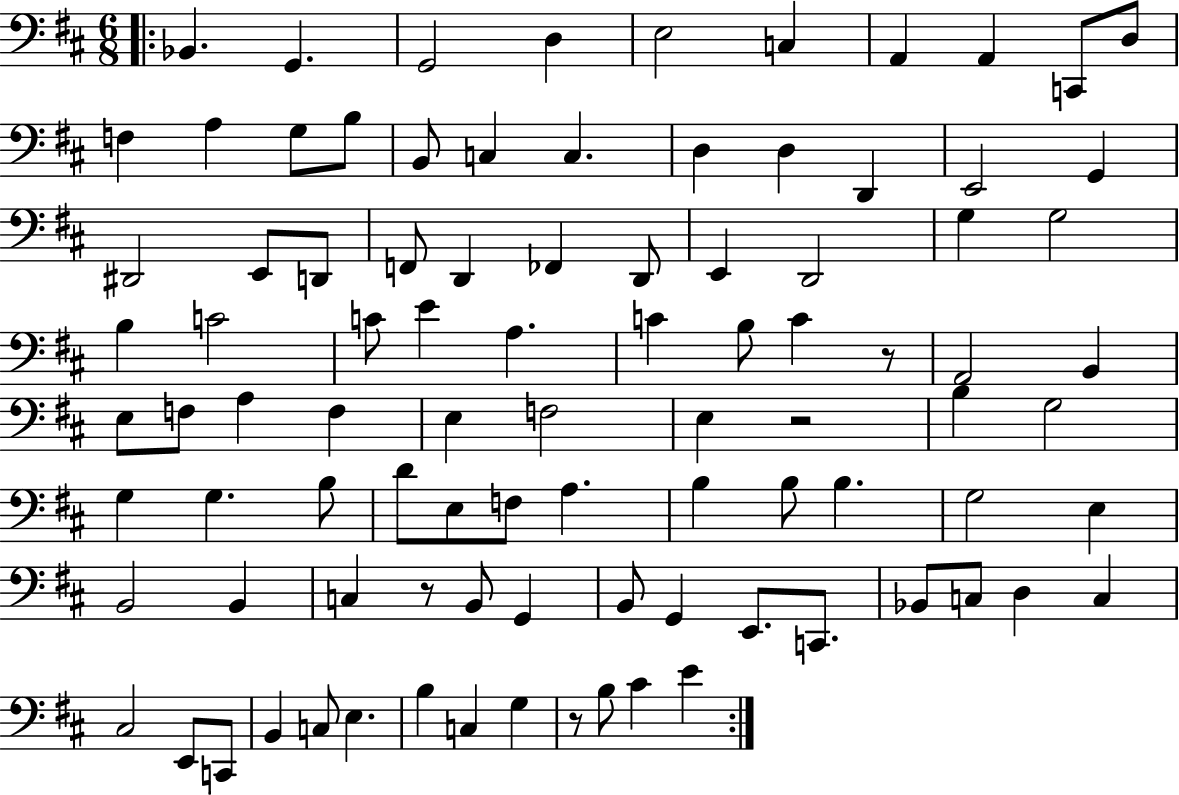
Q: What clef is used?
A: bass